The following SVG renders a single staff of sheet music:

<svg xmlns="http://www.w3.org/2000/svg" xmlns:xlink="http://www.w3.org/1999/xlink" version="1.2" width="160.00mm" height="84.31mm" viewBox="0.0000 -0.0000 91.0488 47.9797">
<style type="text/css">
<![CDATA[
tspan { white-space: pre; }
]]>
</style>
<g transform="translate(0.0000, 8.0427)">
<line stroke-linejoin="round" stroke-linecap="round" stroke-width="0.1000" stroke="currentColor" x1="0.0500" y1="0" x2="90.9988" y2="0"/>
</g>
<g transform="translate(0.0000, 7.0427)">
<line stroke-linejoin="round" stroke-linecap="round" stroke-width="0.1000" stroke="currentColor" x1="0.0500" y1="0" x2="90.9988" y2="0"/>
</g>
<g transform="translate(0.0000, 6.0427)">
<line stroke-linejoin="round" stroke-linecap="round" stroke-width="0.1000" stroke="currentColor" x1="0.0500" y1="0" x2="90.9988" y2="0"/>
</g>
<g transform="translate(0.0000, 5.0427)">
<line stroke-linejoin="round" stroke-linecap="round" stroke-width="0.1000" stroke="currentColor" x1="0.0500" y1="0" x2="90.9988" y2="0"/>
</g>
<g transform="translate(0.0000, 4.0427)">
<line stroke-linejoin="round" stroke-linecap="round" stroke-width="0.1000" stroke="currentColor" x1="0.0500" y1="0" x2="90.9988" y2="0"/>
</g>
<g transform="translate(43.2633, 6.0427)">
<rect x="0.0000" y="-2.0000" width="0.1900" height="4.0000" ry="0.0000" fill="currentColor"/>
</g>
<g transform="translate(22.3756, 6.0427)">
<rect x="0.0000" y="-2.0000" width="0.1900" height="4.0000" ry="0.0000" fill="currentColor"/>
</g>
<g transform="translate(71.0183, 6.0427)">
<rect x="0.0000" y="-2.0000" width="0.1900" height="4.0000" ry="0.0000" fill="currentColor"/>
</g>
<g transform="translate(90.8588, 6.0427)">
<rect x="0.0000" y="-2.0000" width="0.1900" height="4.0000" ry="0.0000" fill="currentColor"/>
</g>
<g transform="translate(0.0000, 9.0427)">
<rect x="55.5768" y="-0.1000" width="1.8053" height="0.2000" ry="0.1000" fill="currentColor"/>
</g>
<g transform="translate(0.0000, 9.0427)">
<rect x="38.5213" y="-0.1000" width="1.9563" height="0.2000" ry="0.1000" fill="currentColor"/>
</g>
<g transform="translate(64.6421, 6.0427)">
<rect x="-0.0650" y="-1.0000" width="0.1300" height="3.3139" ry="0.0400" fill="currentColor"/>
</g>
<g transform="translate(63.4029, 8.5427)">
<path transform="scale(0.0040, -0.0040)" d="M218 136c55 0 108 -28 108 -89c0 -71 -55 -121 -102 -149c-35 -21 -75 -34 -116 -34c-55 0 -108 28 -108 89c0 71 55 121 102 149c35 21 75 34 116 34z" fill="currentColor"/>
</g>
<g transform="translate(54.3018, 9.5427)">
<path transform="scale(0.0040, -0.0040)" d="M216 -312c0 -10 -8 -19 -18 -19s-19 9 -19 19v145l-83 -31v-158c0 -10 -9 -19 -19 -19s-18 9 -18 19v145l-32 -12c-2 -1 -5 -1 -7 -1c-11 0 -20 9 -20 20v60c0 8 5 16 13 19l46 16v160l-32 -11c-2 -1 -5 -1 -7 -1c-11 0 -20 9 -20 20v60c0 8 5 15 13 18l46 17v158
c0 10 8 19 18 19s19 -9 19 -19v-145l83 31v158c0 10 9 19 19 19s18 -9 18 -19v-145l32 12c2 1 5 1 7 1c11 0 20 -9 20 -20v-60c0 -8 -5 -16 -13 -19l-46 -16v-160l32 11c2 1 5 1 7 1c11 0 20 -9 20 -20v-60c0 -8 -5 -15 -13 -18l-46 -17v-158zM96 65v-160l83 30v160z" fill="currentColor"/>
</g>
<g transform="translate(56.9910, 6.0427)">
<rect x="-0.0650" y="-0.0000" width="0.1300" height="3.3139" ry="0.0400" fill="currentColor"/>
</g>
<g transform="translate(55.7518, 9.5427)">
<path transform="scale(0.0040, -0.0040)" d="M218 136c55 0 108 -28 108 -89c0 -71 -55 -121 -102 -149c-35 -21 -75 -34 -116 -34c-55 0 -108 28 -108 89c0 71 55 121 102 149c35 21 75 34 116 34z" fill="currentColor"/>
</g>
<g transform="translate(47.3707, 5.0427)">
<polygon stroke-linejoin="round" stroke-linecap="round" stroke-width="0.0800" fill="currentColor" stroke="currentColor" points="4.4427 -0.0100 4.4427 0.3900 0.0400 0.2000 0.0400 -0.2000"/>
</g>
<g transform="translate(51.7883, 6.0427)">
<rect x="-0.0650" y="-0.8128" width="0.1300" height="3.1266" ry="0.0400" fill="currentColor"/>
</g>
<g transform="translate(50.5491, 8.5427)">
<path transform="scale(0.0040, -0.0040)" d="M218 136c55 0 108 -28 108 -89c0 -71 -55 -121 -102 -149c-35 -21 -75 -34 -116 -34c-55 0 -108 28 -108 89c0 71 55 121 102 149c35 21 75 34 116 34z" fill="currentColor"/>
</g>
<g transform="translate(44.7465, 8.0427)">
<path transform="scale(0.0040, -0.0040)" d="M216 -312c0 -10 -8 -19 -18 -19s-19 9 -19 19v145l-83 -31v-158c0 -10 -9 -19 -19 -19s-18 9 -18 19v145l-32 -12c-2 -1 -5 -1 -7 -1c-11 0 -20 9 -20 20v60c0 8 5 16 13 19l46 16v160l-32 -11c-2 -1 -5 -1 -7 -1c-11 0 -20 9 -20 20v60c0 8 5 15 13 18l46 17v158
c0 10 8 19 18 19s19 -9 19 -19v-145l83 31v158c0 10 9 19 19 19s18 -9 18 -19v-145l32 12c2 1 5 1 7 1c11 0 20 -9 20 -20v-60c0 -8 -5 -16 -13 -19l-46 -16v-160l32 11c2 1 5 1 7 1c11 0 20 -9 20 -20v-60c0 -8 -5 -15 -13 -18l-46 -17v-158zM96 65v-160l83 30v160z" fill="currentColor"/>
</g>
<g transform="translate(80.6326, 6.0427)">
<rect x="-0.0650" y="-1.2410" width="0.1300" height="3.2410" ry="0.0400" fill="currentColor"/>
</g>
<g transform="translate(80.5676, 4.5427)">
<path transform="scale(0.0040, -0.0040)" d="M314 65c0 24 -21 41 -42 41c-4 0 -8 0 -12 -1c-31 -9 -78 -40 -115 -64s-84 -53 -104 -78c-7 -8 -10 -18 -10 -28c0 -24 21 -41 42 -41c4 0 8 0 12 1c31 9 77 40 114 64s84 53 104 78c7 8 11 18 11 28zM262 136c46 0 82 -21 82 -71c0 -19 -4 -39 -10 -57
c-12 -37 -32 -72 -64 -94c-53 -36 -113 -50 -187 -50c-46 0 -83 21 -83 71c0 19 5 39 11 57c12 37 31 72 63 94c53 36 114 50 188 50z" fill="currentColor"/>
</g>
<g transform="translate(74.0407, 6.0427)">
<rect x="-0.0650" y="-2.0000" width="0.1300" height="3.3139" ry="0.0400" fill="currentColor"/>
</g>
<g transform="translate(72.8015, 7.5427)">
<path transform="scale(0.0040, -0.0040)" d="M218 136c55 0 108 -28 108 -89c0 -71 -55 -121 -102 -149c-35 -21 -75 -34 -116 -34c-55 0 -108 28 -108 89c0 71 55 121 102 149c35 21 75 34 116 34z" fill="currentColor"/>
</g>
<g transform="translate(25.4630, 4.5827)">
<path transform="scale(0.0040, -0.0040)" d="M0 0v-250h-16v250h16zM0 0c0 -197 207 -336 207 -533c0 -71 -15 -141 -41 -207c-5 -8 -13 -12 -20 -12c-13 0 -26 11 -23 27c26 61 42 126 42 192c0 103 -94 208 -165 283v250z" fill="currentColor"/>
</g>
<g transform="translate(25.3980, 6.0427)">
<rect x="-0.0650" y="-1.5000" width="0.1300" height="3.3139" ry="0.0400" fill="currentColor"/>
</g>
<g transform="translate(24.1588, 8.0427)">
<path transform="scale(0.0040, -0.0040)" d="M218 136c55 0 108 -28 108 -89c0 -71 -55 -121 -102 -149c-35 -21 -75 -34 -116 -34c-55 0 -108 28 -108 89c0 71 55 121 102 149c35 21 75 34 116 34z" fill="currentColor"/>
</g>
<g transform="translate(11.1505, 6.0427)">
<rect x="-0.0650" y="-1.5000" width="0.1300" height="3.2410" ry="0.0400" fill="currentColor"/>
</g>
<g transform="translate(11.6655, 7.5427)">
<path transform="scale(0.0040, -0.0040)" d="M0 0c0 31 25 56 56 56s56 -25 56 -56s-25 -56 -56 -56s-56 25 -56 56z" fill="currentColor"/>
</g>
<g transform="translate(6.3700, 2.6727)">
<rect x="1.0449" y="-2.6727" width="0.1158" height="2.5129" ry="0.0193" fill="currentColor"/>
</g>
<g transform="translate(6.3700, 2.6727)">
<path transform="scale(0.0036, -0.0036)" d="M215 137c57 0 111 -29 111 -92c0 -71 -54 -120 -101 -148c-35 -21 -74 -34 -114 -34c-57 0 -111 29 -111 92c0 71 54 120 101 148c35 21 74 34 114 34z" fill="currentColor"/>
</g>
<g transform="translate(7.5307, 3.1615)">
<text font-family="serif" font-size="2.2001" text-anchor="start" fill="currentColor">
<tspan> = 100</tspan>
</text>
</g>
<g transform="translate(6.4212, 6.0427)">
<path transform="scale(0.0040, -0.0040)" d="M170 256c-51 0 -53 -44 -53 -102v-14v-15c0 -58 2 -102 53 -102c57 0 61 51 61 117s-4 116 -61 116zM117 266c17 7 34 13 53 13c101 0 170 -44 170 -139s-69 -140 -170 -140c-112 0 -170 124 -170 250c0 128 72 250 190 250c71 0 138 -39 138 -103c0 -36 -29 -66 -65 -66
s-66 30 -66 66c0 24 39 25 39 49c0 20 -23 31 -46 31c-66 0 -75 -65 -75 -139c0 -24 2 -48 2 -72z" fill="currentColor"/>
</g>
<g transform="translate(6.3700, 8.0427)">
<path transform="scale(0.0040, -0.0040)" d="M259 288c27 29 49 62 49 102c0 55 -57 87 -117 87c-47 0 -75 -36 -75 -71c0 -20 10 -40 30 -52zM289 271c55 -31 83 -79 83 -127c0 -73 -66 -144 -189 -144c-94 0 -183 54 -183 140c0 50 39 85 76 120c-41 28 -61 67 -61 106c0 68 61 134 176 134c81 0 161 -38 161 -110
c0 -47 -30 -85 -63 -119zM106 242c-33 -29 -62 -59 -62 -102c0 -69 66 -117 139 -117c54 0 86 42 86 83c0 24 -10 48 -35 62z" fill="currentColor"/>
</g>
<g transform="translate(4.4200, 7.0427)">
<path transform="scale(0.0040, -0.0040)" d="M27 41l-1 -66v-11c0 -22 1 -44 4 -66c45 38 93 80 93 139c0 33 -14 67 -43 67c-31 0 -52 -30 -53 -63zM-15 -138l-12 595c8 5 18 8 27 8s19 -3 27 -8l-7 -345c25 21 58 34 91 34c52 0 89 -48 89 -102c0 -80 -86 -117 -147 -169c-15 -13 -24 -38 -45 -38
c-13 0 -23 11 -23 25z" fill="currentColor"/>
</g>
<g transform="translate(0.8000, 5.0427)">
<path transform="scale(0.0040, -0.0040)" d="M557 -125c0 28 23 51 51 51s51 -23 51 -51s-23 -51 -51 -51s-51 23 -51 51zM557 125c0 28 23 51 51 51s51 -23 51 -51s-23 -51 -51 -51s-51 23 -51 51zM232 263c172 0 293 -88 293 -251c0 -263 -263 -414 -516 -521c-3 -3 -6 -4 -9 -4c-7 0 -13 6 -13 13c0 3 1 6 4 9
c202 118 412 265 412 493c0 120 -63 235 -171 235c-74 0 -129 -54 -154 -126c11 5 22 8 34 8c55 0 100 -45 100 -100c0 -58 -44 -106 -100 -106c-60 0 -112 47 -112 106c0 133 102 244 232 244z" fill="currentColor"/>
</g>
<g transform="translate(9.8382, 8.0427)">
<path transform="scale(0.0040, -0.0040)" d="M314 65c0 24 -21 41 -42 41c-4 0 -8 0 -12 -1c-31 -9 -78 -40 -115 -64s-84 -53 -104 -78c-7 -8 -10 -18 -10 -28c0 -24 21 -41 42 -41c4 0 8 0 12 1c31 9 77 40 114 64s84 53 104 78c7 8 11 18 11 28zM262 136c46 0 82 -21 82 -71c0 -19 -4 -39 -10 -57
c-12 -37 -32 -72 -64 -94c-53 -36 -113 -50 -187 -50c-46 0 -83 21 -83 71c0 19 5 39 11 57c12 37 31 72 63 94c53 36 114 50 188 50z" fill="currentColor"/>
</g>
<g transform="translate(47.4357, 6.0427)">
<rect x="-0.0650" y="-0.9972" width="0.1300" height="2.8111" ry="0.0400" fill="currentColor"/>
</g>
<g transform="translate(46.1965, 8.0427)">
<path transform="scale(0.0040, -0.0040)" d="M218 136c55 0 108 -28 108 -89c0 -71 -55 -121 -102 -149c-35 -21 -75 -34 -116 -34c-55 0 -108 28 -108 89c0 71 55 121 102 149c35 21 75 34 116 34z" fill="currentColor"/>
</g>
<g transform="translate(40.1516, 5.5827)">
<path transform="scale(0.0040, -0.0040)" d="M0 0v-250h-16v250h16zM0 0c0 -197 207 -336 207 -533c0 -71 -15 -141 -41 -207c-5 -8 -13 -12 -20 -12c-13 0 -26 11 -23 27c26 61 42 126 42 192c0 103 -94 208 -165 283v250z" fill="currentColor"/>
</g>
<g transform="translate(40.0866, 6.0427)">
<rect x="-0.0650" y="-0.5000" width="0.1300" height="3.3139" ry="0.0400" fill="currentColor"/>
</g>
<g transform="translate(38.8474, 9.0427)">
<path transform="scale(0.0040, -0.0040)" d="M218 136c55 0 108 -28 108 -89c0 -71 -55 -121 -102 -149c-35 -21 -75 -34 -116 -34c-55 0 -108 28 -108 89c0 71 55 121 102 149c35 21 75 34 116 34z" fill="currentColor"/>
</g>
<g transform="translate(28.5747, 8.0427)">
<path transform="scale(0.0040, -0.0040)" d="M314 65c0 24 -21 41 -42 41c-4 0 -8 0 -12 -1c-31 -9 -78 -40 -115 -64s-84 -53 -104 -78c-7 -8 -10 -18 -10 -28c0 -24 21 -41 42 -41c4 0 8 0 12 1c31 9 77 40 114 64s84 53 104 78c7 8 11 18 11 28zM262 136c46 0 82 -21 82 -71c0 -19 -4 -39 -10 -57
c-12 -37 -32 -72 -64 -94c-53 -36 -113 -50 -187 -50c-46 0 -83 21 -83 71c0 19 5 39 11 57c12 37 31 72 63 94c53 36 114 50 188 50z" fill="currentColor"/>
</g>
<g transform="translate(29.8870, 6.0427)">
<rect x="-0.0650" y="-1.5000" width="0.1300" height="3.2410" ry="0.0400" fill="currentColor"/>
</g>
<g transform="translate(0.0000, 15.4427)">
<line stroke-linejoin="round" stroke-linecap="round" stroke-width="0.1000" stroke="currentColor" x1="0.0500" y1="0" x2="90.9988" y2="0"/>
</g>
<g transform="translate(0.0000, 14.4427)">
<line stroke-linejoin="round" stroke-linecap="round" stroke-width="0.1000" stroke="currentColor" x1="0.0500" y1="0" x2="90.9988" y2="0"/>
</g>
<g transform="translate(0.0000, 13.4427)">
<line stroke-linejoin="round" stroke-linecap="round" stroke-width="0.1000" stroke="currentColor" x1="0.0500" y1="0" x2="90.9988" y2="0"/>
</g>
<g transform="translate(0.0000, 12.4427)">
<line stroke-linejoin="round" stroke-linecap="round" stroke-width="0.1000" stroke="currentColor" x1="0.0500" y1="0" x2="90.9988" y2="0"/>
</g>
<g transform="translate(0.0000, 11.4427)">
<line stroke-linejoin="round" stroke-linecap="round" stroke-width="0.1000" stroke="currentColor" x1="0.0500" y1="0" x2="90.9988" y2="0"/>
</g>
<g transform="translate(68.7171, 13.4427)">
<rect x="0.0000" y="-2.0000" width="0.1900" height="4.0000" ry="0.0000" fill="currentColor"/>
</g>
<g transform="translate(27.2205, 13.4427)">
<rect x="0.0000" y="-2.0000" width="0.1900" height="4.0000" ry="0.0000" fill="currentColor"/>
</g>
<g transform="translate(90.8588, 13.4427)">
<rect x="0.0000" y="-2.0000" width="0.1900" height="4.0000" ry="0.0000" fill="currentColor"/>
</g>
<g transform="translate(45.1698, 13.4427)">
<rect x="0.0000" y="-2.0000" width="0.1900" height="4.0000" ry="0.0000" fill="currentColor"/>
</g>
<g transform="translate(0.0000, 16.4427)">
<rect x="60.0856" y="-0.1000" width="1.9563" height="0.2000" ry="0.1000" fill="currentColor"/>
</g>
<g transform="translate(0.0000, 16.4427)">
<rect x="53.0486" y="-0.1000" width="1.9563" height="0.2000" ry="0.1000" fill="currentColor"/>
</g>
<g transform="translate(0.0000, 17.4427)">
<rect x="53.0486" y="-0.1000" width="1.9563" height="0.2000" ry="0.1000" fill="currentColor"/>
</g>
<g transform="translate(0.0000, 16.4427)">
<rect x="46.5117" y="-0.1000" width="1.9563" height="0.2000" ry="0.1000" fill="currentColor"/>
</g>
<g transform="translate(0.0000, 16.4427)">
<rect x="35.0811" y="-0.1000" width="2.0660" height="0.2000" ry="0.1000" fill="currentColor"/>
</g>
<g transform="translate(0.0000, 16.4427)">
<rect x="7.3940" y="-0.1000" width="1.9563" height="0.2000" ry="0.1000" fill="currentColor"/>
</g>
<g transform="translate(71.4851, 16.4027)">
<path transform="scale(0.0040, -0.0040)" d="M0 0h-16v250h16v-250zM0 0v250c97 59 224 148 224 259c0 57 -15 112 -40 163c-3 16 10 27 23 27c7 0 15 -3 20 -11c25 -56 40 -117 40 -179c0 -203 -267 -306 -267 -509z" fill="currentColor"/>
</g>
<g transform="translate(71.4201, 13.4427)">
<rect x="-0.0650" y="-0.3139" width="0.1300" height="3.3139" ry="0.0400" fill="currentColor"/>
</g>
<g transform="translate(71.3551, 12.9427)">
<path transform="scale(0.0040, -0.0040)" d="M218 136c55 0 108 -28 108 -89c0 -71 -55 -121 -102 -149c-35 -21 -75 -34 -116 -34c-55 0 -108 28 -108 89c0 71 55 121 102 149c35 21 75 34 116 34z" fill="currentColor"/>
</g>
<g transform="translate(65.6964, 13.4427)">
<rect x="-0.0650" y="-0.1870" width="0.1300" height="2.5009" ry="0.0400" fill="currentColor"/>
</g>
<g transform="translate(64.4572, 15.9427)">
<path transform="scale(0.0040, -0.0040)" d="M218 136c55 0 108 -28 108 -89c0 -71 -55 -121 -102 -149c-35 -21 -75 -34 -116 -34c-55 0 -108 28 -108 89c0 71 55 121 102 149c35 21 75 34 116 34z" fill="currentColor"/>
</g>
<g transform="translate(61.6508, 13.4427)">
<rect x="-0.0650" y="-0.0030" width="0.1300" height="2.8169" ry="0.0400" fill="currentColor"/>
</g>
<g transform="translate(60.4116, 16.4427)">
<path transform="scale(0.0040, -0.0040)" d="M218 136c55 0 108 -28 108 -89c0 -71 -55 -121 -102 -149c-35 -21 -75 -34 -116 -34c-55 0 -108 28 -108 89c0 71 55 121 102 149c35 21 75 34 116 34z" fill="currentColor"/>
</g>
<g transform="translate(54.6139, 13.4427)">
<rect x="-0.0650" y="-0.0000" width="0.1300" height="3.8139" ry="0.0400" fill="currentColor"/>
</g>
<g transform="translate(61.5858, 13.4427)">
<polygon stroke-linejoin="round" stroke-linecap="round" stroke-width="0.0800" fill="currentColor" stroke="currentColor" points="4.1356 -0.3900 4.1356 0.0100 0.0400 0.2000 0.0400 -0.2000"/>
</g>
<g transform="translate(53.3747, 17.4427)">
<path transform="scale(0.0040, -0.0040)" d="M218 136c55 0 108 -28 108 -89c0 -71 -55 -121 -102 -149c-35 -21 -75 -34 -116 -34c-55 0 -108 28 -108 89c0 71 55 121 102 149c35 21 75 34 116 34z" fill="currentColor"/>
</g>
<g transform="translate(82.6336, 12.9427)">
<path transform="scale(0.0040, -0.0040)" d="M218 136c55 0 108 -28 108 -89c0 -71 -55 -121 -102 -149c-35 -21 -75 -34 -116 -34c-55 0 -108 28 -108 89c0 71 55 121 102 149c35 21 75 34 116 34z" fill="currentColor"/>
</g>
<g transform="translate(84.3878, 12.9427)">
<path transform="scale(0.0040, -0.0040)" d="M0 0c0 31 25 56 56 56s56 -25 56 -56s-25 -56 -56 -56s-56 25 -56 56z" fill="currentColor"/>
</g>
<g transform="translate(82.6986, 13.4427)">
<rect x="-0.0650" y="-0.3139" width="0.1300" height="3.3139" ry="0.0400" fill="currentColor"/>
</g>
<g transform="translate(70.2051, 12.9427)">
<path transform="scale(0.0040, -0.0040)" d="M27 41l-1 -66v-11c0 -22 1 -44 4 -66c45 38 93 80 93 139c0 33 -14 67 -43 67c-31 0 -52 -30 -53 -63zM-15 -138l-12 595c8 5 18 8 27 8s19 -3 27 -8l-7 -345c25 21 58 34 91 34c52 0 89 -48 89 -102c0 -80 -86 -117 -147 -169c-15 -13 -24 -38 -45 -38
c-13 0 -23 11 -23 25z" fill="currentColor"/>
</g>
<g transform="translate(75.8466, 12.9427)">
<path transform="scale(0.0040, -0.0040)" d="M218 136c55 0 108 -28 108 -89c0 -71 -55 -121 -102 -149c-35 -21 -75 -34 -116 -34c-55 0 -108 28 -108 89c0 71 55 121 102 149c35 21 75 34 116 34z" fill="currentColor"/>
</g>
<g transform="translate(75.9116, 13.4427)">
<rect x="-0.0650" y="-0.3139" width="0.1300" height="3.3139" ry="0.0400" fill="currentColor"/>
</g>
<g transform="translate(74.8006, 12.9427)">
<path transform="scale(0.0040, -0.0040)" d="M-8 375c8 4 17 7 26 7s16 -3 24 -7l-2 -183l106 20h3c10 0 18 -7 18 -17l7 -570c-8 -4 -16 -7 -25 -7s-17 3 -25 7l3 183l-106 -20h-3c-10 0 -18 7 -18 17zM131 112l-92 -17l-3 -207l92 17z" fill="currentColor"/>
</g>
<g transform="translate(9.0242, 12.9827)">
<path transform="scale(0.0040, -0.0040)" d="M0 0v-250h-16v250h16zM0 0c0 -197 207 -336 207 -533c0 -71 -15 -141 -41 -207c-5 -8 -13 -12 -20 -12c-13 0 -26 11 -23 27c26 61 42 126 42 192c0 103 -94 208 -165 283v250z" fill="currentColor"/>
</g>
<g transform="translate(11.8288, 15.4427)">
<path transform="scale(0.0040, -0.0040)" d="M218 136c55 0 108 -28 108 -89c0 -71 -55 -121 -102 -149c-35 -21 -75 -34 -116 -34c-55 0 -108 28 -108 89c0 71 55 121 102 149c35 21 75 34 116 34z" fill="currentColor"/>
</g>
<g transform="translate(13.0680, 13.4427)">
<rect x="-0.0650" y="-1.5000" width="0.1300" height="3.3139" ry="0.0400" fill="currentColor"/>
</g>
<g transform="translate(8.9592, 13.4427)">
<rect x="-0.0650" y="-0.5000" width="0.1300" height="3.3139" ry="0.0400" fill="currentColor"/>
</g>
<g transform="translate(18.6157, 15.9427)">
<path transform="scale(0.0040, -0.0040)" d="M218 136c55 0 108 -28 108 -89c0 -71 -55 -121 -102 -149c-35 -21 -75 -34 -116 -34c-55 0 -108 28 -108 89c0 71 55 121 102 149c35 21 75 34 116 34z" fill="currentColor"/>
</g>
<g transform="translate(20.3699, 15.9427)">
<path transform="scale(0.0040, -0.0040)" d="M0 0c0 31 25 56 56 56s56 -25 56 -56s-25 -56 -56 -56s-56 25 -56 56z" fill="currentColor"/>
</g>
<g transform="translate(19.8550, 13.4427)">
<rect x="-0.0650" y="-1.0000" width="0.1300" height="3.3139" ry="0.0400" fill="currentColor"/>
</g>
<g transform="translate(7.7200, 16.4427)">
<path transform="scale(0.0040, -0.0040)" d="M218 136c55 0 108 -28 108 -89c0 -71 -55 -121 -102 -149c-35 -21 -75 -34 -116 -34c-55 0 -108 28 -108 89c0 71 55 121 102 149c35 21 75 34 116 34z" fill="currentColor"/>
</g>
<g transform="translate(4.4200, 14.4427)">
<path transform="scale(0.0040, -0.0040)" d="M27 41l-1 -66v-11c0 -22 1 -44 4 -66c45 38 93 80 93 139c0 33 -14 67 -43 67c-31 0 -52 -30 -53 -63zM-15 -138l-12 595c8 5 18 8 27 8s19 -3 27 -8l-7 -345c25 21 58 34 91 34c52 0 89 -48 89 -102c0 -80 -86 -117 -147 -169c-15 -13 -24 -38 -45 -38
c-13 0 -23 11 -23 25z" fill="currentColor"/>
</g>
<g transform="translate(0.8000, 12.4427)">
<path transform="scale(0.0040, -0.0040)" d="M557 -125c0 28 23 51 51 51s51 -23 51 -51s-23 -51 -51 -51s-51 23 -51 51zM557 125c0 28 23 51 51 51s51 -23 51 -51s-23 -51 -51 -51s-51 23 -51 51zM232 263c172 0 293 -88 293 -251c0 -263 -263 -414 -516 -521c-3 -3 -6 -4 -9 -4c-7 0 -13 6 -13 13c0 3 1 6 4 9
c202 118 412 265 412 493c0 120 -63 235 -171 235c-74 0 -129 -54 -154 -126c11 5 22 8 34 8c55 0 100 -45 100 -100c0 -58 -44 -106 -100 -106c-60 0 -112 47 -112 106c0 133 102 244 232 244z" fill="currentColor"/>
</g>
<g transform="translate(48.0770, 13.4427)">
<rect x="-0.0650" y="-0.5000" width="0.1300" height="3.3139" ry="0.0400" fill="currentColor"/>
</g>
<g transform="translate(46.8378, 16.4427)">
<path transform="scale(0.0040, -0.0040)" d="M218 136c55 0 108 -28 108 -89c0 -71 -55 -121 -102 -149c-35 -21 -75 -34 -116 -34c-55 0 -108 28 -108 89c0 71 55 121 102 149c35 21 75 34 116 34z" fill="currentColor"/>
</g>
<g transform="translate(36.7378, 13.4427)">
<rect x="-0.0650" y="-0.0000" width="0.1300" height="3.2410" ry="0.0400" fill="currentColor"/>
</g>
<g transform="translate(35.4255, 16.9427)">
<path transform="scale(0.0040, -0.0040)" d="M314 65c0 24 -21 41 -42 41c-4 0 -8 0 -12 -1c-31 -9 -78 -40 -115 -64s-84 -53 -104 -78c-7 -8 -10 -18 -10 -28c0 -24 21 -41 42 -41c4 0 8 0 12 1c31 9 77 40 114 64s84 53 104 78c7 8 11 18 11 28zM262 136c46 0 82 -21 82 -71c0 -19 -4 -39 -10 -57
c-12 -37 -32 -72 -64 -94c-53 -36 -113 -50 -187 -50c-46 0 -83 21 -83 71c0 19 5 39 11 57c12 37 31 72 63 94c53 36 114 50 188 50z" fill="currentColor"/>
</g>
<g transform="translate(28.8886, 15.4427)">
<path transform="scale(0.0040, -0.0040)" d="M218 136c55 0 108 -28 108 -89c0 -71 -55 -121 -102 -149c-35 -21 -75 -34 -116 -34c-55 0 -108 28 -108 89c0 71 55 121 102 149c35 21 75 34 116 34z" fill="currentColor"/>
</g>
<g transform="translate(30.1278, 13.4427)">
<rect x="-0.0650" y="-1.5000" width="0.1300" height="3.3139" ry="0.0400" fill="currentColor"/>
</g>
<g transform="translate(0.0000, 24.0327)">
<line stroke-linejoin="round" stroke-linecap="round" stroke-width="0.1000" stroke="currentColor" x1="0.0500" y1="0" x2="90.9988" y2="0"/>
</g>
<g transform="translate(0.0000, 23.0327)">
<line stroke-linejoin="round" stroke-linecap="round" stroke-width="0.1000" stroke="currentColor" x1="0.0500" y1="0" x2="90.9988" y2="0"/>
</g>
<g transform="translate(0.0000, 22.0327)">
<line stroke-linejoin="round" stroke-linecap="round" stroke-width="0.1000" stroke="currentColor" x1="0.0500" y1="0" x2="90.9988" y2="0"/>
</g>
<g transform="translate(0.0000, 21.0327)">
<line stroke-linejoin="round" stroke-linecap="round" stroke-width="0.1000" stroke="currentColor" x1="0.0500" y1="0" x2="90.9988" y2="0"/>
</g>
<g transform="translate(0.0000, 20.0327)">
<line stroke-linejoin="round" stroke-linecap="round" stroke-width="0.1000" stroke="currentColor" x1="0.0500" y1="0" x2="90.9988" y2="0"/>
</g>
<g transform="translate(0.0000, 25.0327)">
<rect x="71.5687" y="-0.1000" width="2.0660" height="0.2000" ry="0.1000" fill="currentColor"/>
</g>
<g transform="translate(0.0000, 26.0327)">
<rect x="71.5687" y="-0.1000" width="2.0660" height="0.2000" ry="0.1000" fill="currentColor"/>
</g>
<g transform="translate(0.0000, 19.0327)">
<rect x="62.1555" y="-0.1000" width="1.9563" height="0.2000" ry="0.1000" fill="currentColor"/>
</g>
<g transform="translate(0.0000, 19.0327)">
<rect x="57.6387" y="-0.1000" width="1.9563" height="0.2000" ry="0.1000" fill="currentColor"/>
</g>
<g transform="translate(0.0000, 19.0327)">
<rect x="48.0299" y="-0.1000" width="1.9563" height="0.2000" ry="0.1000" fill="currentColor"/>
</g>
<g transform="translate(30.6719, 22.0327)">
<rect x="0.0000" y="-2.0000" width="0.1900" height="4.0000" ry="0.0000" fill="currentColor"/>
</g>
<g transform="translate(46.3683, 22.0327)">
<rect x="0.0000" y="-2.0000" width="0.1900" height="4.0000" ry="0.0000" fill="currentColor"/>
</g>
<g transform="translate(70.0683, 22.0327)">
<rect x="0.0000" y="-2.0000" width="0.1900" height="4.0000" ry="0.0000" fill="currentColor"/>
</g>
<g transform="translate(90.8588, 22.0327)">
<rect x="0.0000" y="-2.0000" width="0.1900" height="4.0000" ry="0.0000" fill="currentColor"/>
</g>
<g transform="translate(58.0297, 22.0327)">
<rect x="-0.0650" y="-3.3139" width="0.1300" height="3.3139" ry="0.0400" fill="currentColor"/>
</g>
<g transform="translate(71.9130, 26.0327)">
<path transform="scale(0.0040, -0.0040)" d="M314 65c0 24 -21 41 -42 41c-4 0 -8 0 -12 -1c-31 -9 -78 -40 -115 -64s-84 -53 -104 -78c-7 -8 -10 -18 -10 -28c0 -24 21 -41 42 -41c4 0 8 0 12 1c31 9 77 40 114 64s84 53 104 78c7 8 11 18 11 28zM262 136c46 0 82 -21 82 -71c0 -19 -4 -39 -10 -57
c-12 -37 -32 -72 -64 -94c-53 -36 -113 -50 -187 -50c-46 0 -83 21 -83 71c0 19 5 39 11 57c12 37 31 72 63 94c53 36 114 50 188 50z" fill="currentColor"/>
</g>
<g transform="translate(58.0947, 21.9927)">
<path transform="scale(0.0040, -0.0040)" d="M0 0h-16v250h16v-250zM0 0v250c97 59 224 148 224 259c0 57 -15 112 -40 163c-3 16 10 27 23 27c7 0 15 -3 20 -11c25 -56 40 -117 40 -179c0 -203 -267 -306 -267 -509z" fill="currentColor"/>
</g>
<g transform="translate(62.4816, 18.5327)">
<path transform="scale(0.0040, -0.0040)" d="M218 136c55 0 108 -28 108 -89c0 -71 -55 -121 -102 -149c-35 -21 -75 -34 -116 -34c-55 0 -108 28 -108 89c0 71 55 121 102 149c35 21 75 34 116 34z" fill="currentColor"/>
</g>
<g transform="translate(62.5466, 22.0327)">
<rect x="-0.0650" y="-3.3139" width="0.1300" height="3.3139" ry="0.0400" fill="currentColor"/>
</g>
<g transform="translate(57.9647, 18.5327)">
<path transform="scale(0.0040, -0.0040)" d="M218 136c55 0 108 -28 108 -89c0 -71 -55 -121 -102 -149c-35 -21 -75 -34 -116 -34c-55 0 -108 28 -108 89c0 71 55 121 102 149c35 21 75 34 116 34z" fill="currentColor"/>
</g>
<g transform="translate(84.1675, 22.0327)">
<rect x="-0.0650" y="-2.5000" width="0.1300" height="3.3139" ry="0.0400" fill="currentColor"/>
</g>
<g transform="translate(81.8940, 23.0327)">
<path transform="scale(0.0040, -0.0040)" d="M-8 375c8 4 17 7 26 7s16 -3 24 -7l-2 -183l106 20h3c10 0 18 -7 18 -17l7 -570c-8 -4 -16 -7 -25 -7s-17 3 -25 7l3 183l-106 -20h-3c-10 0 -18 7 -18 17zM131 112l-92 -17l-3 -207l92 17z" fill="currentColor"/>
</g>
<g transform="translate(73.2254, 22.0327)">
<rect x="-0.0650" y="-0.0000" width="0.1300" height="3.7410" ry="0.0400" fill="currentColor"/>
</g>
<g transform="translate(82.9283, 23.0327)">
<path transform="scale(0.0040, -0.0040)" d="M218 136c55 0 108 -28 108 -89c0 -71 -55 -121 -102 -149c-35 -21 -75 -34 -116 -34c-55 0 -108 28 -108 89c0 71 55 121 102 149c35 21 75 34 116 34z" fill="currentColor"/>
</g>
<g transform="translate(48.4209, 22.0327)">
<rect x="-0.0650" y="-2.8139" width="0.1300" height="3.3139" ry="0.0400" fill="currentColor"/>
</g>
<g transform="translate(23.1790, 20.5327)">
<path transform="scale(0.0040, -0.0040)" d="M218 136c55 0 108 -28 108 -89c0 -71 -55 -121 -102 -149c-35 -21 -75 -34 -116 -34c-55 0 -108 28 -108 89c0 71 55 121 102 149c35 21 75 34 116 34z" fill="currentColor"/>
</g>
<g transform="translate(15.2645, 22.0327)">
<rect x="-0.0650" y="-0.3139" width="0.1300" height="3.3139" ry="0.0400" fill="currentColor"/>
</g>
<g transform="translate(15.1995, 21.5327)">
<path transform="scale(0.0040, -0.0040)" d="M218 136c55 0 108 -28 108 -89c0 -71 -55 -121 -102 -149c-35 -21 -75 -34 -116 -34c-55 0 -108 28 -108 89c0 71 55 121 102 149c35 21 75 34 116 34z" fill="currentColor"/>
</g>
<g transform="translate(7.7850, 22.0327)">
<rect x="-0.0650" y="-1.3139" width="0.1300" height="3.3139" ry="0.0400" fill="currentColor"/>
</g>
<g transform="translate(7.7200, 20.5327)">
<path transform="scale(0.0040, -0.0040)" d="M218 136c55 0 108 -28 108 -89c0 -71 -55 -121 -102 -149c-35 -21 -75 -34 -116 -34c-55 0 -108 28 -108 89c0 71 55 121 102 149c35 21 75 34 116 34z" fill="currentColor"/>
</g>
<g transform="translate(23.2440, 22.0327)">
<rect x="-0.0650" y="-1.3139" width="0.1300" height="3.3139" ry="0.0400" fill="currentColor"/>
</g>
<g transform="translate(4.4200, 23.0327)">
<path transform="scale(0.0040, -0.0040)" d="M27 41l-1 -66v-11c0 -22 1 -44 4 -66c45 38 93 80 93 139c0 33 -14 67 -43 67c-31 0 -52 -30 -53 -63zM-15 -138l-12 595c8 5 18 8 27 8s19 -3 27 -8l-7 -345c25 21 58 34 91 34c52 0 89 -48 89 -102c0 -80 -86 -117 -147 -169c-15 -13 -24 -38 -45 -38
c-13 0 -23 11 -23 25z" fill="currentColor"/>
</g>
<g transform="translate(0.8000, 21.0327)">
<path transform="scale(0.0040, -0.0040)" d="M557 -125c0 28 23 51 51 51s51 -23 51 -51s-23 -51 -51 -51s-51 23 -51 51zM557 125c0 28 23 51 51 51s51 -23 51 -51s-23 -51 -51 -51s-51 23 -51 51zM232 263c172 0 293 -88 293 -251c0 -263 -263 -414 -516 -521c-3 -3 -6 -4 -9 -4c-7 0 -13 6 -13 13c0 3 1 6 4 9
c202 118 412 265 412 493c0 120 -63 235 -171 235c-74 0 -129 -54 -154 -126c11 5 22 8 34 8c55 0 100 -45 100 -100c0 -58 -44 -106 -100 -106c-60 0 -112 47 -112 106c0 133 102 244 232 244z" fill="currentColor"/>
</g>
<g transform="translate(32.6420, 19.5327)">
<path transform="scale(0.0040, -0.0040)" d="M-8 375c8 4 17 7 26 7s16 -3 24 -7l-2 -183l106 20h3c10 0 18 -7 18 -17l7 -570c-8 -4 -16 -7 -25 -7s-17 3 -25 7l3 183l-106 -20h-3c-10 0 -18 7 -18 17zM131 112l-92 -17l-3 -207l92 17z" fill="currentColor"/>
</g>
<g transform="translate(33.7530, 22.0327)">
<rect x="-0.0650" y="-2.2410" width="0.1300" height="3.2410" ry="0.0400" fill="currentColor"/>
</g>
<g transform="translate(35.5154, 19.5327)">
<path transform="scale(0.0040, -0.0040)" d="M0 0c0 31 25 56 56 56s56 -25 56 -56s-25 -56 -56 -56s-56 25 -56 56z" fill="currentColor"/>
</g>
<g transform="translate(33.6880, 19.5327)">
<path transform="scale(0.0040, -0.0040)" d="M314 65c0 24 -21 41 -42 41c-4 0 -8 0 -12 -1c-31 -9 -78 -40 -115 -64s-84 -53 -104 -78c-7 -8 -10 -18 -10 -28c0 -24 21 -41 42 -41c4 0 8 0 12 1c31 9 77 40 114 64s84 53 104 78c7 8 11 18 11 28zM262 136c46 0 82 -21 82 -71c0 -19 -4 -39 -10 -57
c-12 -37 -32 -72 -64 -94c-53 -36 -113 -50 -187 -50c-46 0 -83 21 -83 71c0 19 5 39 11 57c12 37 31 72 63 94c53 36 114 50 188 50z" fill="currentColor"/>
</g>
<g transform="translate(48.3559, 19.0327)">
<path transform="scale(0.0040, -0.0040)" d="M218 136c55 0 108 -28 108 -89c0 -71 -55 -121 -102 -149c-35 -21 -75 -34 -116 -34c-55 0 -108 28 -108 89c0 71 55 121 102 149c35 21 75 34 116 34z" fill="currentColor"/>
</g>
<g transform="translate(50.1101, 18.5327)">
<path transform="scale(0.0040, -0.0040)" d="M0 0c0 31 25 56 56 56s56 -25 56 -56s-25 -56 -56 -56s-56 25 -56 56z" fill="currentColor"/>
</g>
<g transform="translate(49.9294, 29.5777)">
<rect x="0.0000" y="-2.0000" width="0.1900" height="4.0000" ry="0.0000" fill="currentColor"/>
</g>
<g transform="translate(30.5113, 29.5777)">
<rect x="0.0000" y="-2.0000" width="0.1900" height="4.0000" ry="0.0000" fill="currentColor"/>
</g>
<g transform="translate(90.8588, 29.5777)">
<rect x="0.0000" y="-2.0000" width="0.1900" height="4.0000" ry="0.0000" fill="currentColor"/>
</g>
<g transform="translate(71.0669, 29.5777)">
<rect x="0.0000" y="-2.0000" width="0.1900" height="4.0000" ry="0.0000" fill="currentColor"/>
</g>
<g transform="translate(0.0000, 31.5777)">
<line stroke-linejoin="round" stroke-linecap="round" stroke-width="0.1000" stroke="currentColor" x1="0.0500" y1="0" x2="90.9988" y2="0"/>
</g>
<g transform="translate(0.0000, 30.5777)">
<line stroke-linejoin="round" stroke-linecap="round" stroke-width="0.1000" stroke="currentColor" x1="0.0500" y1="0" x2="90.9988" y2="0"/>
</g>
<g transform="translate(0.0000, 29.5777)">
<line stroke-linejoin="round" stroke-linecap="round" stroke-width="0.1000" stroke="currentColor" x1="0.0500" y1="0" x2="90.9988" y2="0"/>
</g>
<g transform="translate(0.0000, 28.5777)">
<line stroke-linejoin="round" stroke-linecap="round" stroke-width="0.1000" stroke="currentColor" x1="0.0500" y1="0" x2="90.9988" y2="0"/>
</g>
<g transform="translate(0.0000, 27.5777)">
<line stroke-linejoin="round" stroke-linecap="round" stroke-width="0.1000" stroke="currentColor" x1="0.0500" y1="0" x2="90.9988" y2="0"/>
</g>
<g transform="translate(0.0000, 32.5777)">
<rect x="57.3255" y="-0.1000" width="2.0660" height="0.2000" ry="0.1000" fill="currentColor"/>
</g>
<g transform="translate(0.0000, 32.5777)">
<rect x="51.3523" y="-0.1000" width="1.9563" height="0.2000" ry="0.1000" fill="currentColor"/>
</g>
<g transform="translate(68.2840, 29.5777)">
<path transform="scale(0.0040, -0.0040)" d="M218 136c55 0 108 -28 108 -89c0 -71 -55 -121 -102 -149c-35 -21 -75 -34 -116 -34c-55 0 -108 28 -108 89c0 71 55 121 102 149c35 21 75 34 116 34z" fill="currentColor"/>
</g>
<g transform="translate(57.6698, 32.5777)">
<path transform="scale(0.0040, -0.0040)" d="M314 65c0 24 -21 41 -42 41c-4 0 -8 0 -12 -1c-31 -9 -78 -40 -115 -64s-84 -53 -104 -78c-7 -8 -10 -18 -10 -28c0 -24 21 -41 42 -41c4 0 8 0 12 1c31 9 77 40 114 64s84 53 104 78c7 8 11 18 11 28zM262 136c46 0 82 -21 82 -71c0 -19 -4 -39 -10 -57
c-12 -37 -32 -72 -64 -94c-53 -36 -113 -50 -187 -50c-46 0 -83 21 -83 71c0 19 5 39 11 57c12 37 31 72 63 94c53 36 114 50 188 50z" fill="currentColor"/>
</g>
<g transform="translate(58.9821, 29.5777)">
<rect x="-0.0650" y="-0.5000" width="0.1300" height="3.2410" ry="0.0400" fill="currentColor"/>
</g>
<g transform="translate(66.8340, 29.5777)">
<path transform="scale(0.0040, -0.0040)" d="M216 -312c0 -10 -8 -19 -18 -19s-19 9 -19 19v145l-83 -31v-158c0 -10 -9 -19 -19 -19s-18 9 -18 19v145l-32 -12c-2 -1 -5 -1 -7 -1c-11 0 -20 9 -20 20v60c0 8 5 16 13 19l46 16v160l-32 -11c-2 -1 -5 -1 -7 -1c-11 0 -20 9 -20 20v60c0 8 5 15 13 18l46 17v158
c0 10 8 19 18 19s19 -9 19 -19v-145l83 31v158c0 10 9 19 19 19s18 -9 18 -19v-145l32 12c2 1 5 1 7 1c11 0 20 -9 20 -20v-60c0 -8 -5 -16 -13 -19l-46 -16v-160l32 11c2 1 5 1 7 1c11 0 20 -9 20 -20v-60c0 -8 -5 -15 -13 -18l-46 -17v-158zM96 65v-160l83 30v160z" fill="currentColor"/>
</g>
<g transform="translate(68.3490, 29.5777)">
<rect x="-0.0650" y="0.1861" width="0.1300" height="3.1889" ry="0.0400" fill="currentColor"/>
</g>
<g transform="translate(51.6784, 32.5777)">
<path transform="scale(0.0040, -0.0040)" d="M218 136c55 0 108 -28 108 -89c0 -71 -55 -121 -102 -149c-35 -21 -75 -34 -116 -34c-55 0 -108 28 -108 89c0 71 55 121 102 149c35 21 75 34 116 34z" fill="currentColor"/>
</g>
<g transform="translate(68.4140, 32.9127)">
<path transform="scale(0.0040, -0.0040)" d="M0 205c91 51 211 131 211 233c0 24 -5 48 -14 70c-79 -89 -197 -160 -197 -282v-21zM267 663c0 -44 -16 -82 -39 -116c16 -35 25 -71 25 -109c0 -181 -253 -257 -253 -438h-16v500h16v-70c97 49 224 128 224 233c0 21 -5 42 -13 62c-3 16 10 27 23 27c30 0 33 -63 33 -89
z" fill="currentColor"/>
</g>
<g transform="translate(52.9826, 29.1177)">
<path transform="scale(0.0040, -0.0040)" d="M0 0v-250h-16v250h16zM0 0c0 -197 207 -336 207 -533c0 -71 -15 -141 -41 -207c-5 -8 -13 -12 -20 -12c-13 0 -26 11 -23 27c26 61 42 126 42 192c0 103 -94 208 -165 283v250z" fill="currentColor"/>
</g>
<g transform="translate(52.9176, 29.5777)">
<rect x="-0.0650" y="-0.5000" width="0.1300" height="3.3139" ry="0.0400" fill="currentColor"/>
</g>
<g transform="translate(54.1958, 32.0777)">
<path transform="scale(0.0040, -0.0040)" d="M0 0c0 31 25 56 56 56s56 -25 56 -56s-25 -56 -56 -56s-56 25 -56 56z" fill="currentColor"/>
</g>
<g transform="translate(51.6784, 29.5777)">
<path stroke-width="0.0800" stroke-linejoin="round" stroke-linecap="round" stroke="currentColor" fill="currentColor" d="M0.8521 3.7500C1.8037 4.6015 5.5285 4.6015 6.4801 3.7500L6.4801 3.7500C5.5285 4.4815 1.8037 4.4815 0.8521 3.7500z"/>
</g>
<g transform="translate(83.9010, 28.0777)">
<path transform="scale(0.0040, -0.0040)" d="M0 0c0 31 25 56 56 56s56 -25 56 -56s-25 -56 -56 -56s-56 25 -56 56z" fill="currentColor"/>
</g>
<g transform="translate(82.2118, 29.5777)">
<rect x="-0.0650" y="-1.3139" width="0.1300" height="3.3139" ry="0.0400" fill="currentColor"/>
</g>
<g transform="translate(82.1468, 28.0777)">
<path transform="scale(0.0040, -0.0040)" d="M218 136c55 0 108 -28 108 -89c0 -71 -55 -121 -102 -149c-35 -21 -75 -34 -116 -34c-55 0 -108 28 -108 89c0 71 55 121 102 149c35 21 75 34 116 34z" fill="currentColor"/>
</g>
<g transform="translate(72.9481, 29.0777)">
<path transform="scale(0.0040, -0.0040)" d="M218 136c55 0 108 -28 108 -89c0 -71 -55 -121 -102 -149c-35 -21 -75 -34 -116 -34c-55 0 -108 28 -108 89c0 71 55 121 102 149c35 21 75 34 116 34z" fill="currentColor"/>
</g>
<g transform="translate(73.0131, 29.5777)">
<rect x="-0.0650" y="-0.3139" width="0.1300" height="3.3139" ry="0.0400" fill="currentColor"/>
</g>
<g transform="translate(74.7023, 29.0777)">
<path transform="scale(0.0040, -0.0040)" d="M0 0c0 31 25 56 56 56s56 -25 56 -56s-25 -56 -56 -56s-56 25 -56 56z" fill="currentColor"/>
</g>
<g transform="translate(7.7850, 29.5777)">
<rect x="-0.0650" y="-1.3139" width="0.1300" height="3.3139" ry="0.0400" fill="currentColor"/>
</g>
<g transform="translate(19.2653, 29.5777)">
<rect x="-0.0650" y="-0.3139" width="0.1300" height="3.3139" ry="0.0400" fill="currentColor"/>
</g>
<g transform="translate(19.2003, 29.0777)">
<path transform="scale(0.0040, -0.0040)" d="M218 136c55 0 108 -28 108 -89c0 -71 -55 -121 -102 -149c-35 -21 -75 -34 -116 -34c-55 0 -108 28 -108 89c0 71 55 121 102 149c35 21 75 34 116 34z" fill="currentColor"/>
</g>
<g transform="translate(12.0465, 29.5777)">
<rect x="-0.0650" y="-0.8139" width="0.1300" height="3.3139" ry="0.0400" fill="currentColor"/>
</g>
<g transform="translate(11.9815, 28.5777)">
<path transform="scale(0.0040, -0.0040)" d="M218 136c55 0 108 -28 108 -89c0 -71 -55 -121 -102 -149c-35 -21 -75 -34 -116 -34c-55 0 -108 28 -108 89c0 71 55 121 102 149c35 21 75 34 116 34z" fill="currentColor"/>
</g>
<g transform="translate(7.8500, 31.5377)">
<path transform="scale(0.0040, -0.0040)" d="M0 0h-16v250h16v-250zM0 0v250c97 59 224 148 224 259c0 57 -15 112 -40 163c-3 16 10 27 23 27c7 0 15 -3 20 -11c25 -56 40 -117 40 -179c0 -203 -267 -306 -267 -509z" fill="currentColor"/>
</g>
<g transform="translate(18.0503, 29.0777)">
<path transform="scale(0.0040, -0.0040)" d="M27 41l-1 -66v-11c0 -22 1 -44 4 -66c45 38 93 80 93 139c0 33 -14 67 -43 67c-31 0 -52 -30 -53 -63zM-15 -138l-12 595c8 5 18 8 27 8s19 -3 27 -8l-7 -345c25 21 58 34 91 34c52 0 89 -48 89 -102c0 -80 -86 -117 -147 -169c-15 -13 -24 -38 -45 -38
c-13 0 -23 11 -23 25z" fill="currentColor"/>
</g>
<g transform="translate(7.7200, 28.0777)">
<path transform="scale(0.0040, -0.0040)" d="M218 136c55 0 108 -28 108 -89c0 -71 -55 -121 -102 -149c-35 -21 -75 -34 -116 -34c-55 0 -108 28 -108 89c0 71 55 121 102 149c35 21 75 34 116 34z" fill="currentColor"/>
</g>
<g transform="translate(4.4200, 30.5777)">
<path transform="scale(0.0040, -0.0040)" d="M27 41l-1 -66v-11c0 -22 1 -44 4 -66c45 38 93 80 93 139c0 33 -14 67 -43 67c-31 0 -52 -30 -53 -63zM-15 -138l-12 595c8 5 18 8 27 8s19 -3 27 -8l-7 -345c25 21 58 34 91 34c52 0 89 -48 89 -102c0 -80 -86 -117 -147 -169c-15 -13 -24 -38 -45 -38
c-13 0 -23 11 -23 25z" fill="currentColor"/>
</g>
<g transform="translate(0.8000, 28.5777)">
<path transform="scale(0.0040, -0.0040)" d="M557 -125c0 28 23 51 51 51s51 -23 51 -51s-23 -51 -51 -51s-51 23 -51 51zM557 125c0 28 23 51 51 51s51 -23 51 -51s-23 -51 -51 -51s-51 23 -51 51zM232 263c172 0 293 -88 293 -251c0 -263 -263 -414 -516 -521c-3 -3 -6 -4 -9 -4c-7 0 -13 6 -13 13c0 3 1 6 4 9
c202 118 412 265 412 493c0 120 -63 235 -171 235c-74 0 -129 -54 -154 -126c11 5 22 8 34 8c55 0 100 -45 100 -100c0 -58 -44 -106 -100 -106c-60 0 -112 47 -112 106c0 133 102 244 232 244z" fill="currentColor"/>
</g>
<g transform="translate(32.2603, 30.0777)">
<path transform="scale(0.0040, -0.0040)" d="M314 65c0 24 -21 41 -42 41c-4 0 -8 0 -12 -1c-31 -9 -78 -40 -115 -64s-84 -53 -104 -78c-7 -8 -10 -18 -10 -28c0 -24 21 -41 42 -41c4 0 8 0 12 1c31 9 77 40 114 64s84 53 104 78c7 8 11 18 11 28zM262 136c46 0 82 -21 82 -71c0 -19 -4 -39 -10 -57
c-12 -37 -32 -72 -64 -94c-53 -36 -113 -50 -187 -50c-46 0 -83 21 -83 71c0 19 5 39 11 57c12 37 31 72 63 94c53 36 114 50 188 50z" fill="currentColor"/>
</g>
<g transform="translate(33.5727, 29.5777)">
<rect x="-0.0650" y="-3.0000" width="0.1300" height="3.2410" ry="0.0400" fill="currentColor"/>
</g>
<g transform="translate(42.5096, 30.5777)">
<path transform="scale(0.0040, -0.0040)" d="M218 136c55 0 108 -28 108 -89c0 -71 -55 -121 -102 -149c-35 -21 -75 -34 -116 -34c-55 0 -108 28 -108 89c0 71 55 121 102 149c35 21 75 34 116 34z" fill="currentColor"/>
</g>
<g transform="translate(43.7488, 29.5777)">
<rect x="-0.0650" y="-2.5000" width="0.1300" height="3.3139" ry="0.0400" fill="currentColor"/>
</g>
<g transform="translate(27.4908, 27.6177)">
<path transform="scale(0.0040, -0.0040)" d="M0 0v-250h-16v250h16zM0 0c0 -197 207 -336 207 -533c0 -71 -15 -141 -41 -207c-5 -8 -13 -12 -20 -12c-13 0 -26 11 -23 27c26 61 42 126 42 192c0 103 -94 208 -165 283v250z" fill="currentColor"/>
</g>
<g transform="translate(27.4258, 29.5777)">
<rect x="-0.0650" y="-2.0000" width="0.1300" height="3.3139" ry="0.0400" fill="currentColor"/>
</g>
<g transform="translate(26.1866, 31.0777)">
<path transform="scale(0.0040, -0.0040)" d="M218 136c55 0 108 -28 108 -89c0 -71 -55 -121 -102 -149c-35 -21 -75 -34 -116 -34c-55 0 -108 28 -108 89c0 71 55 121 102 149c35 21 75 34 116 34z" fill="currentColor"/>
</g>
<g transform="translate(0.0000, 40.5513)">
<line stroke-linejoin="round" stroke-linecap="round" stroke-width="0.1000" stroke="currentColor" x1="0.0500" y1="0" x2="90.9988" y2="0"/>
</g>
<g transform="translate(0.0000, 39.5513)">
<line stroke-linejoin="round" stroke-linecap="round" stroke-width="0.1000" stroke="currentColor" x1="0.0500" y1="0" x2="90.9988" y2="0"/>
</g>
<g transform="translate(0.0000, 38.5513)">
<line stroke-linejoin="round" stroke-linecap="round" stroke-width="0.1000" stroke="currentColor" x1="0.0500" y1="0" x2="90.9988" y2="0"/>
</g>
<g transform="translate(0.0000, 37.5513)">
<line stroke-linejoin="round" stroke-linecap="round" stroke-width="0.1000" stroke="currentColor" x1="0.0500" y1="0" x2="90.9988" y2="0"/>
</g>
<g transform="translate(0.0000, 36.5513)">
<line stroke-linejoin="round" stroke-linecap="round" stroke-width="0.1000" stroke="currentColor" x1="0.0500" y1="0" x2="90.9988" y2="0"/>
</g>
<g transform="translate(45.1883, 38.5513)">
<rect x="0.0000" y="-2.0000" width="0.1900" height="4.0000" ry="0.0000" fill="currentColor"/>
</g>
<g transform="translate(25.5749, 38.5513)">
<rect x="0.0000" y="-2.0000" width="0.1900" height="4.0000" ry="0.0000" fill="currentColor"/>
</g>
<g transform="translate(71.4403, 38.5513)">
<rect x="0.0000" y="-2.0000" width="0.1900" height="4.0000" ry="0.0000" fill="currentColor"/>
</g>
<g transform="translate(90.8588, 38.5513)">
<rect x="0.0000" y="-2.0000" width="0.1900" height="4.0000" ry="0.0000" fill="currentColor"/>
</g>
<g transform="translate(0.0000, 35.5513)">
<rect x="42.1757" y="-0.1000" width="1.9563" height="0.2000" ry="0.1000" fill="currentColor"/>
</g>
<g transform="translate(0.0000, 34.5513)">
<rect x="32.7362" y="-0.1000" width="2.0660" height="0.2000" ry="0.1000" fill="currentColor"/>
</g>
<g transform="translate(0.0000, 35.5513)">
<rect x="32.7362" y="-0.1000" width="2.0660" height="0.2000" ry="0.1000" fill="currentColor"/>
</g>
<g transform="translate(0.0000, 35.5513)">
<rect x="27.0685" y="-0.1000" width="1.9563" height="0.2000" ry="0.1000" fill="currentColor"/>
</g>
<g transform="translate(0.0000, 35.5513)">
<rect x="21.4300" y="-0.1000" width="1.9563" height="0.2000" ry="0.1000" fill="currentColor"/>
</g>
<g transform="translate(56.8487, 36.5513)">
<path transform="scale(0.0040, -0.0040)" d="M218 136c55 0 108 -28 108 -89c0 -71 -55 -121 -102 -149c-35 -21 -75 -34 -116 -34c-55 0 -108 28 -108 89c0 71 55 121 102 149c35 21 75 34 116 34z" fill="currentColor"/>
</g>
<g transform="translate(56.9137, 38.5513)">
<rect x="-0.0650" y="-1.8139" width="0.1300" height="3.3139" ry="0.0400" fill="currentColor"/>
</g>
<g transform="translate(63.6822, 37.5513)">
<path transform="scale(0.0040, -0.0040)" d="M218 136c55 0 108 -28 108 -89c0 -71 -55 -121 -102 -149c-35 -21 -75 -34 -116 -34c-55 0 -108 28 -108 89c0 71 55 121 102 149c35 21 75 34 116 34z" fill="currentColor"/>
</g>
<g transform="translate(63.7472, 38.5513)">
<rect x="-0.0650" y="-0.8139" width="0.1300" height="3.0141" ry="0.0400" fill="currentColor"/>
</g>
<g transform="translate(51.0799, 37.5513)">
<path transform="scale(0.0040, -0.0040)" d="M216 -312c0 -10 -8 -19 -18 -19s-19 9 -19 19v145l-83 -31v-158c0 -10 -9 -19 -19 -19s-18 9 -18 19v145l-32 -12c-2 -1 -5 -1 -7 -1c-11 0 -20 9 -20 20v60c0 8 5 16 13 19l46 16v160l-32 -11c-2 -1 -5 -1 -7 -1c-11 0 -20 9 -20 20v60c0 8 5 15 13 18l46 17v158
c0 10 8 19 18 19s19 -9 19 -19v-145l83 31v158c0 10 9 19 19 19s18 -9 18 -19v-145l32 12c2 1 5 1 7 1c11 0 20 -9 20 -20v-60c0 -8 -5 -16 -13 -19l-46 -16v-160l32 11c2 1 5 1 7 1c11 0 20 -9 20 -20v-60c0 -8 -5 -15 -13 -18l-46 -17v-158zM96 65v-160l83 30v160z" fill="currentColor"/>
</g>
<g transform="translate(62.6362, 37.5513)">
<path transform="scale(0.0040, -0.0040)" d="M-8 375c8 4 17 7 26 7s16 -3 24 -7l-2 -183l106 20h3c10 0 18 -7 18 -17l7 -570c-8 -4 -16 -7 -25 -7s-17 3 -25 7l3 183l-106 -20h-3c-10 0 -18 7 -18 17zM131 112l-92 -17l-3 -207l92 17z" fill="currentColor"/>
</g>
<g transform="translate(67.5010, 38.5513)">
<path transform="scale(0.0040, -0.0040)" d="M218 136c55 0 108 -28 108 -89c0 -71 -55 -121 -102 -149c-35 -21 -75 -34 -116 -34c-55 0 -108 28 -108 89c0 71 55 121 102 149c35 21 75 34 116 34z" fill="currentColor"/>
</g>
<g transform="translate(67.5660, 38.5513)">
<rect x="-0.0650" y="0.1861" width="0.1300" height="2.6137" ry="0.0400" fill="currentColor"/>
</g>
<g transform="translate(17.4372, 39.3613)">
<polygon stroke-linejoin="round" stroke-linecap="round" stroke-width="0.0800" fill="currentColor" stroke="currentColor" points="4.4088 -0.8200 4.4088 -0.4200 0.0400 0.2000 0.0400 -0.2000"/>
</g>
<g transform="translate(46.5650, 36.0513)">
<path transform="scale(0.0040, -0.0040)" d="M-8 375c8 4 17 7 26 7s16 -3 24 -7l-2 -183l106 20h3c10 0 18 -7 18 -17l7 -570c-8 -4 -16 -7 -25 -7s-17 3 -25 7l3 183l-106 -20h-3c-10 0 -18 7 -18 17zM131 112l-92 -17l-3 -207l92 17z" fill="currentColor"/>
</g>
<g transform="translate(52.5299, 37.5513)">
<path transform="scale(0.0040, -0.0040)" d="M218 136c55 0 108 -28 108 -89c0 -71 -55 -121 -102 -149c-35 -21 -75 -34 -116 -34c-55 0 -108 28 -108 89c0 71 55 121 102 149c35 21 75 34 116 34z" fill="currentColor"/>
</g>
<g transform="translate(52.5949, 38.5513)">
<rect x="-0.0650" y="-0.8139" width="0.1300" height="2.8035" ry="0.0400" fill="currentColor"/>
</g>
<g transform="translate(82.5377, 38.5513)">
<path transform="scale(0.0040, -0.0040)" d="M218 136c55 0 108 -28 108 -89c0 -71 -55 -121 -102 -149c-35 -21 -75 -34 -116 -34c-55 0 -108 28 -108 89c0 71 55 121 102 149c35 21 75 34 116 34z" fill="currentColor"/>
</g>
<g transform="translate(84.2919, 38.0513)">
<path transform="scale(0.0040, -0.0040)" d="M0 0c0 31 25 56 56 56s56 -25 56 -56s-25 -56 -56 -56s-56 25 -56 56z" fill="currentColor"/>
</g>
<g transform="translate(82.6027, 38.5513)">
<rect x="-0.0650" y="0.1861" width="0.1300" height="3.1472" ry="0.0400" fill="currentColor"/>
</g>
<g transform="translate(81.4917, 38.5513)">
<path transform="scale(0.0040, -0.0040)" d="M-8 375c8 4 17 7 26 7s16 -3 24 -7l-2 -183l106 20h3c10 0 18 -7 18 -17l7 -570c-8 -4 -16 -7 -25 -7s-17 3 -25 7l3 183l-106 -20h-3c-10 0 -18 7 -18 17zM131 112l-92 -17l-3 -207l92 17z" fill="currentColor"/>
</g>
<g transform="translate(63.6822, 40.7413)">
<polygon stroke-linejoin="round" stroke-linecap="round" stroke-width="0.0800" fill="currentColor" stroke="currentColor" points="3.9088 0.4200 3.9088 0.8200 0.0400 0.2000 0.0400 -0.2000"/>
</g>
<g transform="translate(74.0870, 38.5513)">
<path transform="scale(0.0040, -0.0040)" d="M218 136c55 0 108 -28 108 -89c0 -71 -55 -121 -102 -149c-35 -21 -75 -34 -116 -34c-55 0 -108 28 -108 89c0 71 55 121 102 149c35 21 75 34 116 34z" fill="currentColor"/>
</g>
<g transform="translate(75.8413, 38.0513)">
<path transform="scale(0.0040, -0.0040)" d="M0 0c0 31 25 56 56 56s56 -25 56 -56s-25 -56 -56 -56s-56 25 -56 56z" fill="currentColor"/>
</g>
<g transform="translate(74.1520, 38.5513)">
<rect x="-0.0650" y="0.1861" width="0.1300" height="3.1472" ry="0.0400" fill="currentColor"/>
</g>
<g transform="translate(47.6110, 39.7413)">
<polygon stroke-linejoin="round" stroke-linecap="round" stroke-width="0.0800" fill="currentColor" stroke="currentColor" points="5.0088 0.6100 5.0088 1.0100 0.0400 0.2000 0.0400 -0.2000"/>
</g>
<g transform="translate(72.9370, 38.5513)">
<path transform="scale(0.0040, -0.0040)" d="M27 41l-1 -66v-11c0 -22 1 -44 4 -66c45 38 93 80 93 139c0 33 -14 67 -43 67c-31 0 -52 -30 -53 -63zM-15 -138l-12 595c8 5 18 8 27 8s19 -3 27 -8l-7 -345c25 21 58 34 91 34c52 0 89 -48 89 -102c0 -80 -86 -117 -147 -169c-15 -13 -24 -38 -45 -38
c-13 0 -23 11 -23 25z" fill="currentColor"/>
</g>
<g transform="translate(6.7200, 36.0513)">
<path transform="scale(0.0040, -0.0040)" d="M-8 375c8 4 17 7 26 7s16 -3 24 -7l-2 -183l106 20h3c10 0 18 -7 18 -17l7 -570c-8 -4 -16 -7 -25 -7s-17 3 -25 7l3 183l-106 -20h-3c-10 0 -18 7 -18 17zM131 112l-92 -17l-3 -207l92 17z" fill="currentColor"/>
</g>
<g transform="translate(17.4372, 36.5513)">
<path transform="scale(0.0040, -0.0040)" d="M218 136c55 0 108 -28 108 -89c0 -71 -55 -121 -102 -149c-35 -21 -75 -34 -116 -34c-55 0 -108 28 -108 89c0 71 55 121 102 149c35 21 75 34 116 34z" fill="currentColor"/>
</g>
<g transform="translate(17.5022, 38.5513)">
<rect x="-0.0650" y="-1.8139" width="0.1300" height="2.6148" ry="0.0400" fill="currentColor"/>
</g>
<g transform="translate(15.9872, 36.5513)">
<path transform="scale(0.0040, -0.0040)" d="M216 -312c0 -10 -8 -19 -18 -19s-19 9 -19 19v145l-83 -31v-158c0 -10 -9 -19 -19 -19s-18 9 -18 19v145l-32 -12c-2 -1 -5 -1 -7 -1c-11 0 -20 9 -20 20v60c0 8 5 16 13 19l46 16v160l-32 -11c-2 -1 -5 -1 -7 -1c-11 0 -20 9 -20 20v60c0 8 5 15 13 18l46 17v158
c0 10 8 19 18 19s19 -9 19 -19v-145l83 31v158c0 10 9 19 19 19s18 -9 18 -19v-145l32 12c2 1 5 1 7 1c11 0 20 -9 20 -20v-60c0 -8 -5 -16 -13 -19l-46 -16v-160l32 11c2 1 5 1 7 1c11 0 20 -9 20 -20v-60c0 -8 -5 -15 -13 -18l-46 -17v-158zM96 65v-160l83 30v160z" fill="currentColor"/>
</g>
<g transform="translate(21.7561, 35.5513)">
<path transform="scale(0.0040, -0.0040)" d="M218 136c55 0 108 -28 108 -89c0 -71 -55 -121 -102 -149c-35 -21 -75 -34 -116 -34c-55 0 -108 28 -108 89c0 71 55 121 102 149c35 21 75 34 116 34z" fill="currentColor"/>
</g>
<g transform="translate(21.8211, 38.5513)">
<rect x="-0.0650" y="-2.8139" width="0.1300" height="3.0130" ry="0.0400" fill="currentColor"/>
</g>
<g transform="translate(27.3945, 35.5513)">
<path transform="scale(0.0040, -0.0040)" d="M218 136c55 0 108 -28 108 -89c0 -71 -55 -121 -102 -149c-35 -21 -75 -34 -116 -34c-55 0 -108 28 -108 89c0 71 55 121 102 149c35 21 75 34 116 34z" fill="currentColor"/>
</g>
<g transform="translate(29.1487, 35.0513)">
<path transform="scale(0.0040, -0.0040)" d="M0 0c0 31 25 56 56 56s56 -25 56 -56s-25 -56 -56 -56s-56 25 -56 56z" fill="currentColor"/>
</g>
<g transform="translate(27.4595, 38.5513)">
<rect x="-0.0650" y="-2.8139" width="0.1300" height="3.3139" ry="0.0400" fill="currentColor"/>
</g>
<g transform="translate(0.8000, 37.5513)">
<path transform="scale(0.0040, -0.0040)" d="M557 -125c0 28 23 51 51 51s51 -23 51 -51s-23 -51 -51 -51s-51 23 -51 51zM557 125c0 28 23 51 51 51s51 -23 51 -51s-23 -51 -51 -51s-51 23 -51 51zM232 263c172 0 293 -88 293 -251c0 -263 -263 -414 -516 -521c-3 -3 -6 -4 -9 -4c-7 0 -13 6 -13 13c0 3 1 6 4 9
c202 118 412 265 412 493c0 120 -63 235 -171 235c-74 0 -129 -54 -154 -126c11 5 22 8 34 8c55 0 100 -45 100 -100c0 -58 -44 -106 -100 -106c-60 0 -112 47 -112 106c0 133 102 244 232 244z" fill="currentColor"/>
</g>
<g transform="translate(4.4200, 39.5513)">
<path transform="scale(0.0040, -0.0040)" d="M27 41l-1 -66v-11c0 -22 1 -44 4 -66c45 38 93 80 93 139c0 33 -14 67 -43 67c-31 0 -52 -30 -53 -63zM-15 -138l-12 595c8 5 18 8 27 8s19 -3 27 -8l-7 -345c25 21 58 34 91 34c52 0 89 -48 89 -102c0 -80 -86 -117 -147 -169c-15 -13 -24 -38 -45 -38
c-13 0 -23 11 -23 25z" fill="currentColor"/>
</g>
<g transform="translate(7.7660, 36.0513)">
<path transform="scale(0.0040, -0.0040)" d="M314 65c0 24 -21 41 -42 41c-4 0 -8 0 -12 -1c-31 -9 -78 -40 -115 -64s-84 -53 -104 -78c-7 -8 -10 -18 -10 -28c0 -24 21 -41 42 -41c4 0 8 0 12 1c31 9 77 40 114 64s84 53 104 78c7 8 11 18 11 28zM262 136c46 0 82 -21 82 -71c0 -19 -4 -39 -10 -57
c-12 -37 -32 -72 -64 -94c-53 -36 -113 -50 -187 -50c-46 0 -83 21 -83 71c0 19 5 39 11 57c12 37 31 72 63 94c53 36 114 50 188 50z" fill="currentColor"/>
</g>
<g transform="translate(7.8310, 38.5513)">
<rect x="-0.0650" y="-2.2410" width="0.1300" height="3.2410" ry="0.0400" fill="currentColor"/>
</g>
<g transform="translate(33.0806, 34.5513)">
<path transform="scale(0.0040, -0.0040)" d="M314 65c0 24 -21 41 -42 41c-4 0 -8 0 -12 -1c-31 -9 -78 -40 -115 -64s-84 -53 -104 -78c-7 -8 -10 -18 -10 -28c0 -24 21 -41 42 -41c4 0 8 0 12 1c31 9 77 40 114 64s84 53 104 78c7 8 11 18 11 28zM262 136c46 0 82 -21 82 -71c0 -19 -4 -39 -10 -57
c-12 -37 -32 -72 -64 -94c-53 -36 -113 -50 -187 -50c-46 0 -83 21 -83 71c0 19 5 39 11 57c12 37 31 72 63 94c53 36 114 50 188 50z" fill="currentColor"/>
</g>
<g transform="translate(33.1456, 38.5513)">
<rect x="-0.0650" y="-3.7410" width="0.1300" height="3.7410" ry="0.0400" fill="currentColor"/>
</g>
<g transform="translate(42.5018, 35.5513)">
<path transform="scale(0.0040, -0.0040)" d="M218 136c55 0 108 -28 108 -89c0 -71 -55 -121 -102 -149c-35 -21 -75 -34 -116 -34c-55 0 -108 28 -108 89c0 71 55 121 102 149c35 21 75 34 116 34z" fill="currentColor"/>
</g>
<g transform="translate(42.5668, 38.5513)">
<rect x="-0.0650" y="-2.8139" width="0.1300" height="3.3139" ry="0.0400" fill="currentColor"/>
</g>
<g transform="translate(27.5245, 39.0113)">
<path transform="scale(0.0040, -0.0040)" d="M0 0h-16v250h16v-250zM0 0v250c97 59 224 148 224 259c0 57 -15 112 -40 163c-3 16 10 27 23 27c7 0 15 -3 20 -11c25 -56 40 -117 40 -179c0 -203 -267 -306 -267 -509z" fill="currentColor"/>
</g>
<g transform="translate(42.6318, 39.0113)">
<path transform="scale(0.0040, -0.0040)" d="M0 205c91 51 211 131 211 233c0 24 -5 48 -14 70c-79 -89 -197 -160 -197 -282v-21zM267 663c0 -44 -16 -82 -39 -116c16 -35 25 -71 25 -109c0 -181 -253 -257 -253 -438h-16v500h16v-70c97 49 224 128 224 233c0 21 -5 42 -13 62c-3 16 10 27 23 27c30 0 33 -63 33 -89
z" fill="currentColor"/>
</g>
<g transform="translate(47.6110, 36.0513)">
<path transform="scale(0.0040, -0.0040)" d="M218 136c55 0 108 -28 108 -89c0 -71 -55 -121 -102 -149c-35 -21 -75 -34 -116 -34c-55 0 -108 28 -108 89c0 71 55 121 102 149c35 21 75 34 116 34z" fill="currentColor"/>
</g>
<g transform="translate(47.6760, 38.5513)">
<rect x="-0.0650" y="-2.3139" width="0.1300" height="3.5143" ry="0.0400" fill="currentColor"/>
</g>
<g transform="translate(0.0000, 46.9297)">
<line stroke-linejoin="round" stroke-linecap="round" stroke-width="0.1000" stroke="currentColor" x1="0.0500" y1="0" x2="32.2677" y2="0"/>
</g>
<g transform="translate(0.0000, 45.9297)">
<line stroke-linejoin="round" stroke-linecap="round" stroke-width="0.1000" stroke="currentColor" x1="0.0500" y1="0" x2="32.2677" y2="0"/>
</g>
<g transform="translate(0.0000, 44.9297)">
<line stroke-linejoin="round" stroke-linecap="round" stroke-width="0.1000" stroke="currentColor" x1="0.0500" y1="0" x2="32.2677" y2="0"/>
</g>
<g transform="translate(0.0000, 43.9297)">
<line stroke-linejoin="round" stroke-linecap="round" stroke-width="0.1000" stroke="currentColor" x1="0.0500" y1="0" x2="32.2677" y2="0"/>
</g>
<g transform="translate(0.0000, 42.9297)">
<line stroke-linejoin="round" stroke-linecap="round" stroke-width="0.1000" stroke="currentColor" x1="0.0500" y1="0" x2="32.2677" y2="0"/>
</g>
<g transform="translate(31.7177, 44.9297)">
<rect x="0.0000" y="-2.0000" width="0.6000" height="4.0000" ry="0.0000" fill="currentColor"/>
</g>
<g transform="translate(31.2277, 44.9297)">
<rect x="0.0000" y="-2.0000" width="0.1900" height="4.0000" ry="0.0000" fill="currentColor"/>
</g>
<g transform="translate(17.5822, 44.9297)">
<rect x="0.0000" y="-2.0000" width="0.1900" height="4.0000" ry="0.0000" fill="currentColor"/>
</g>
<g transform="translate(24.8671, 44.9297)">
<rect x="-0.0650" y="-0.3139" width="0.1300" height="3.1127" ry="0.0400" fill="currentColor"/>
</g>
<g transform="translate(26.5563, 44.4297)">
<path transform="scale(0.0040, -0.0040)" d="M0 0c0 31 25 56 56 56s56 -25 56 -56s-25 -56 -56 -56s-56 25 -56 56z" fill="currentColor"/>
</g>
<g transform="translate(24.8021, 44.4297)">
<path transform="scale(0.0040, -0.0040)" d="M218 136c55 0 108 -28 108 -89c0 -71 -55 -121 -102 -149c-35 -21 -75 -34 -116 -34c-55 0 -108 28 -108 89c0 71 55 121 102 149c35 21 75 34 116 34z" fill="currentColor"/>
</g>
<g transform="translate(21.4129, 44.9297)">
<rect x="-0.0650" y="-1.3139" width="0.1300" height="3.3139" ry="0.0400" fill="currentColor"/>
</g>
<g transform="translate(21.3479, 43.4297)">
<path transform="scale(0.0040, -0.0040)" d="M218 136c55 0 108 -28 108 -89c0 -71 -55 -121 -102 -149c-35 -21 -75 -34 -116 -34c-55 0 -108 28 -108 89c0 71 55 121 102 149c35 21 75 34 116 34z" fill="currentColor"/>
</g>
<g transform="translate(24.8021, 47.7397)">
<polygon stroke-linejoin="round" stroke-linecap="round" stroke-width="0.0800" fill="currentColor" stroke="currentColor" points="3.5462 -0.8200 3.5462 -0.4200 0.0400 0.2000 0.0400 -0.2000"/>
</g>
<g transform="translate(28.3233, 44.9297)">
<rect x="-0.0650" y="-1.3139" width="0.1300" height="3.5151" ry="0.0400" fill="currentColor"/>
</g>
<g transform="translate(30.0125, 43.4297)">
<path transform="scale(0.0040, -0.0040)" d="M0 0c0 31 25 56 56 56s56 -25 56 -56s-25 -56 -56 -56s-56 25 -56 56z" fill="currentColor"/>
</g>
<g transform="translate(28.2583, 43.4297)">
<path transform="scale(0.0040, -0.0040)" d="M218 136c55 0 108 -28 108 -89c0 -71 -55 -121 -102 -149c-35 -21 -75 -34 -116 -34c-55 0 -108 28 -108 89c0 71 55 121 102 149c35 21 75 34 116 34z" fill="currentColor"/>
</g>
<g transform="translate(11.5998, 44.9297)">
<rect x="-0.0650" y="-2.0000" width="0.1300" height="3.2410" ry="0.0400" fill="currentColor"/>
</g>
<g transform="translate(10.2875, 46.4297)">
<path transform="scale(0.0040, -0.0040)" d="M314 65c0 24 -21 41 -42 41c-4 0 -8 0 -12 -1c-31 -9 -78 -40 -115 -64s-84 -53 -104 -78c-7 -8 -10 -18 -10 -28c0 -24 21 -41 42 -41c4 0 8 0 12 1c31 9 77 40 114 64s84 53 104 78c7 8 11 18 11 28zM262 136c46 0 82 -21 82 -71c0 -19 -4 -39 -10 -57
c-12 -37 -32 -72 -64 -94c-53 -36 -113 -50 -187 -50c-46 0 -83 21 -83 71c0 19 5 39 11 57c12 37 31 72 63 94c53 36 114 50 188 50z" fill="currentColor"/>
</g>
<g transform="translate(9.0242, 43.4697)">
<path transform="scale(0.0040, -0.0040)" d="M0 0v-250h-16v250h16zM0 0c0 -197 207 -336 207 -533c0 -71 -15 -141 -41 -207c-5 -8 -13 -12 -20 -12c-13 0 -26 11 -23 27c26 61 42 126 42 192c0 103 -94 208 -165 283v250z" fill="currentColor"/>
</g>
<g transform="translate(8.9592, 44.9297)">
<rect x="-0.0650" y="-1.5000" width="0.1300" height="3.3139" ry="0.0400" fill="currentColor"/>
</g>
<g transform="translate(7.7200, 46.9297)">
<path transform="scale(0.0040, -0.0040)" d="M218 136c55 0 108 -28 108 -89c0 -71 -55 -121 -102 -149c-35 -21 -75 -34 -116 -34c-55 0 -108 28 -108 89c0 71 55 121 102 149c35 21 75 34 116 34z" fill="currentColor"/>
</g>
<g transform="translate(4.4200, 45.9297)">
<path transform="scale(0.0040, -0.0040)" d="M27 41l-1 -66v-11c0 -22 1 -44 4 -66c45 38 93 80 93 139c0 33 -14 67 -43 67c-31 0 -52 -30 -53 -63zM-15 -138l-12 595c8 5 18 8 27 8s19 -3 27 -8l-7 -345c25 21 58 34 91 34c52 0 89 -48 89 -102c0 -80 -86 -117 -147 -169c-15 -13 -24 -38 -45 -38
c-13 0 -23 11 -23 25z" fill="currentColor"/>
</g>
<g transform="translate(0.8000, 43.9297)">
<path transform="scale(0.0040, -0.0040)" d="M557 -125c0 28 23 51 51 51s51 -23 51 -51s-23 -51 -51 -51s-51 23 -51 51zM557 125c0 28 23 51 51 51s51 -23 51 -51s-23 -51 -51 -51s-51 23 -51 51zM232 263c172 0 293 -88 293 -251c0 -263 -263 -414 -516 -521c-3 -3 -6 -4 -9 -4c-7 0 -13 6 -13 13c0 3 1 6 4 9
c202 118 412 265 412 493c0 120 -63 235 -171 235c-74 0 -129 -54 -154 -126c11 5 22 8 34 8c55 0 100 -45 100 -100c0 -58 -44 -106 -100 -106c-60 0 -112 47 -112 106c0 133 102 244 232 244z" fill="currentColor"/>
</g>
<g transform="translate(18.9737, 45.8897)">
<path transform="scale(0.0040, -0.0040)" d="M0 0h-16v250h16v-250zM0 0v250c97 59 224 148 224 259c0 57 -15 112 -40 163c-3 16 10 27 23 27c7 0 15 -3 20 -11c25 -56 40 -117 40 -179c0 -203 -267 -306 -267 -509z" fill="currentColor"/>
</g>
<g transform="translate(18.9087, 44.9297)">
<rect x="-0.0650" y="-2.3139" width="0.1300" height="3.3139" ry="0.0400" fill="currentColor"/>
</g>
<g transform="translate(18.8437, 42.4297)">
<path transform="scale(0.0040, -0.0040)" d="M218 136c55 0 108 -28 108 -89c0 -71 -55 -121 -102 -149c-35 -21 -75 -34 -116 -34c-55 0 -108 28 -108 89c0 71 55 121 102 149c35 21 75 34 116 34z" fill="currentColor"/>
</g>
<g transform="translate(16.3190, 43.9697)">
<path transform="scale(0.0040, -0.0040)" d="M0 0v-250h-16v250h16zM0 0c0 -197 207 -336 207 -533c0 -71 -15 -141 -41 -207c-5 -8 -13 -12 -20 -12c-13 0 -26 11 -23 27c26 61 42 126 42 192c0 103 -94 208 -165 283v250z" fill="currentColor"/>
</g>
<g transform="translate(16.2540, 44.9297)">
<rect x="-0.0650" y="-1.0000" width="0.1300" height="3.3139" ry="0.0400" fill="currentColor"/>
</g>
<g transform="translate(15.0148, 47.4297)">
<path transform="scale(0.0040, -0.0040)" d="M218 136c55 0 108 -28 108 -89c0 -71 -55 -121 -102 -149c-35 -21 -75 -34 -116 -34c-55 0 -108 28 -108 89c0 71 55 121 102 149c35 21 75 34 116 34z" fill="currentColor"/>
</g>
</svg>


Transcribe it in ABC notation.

X:1
T:
M:6/8
L:1/8
Q:1/4=100
K:F clef=bass
G,,6 | G,, G,,4 E,, | ^G,, F,, ^D,,2 F,,2 | A,,2 G,4 |
E,, G,,2 F,,3 | G,,2 D,,4 | E,,2 C,,2 E,, F,, | _E, =E,2 =E,3 |
G,2 E,2 G,2 | =B,6 | C3 D D2 | C,,4 =B,,2 |
G, F,2 _E,2 A,, | C,4 B,,2 | E,,3/2- E,,4 ^D,/2 | E,3 G,3 |
=B,4 ^A, C | C3/2 E4 C/2 | =B, ^F, A,2 =F, D, | _D,3 =D,3 |
G,, A,,4 F,, | B, G,2 E,3/2 G,3/2 |]